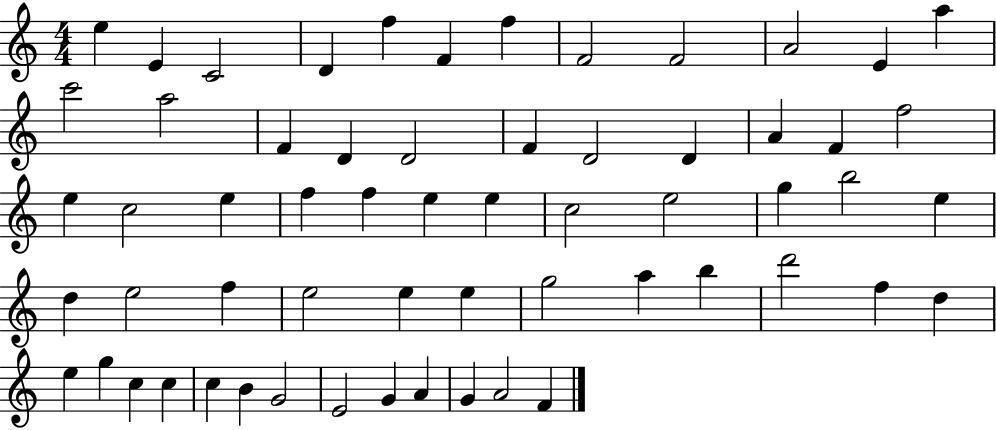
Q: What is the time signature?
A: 4/4